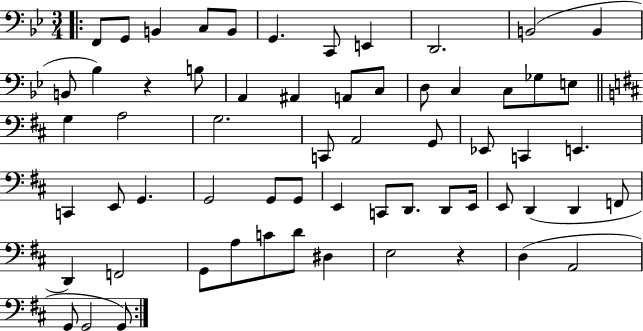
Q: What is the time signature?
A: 3/4